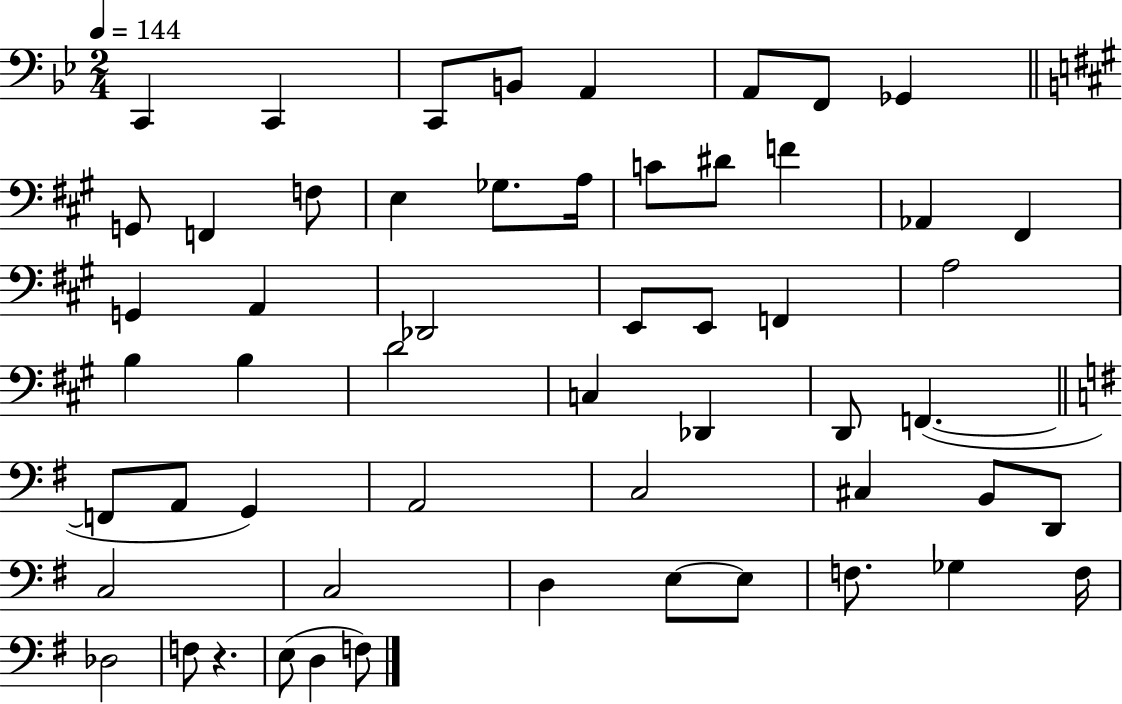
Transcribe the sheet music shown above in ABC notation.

X:1
T:
M:2/4
L:1/8
Q:1/4=144
K:Bb clef=bass
C,,2 C,,2 | C,, =B,, A,,2 | A,, F,, _G,,2 ||
K:A clef=bass
=G,, =F,,2 =F, | E,2 _G,3/2 A,/2 | =C ^D =F2 | _A,,2 F,,2 |
=G,,2 A,,2 | _D,,4 | E,, E,, =F,,2 | A,4 |
B,2 B,2 | D4 | =C,2 _D,,2 | D,, (=F,,3- ||
K:G clef=bass
=F,, A,, G,,2) | A,,4 | C,4 | ^C,2 B,, D,, |
C,4 | C,4 | D,2 E,- E, | =F,3/2 _G,2 =F,/2 |
_D,4 | =F, z3 | (E, D,2 =F,) |]